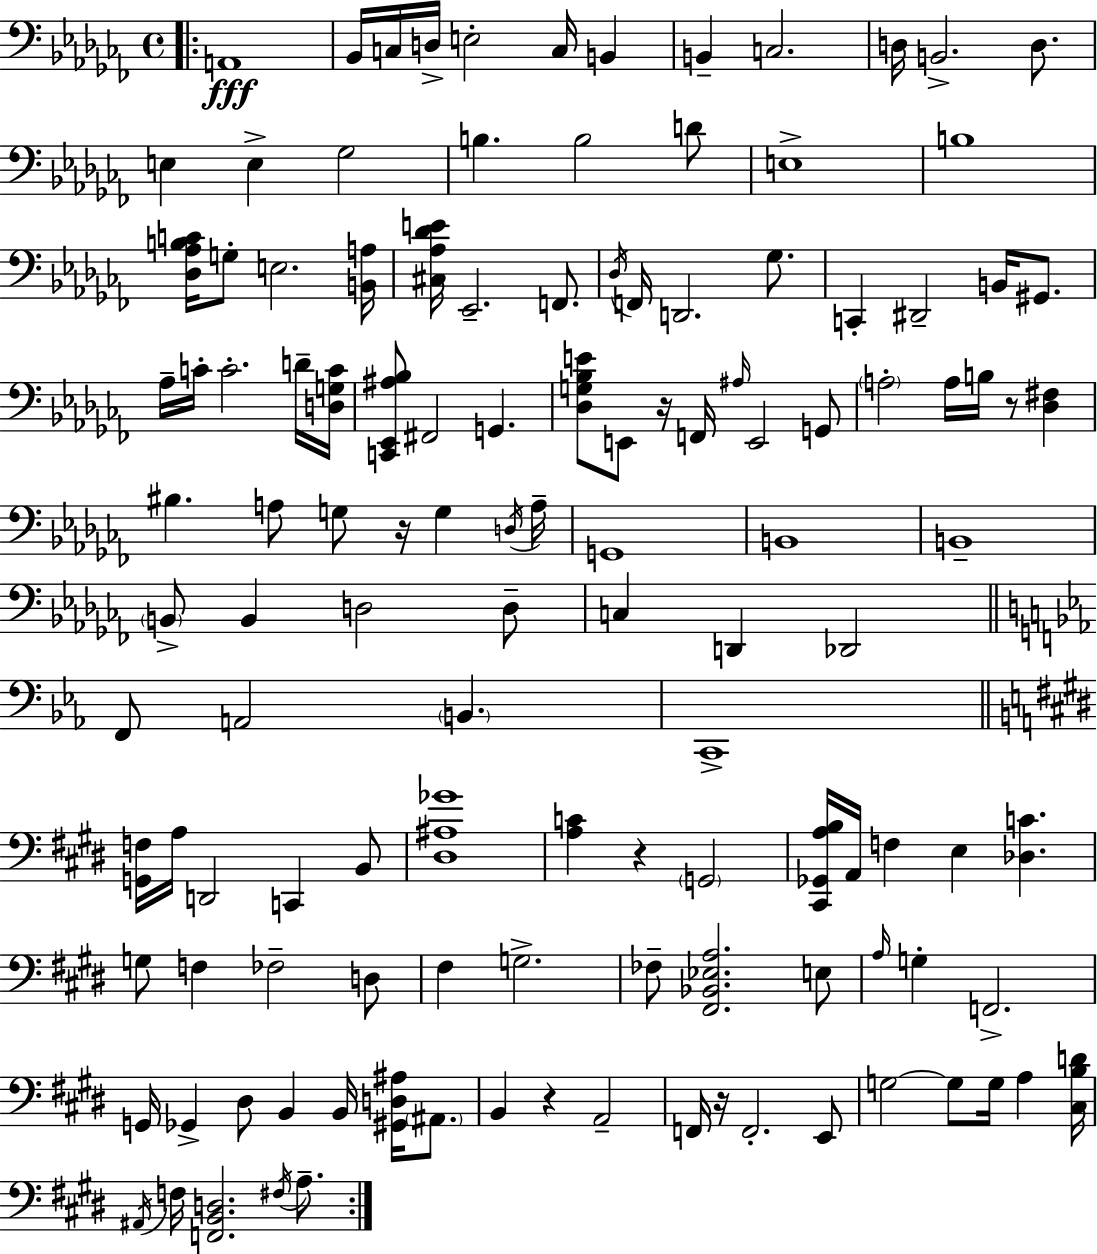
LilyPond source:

{
  \clef bass
  \time 4/4
  \defaultTimeSignature
  \key aes \minor
  \repeat volta 2 { \bar ".|:" a,1\fff | bes,16 c16 d16-> e2-. c16 b,4 | b,4-- c2. | d16 b,2.-> d8. | \break e4 e4-> ges2 | b4. b2 d'8 | e1-> | b1 | \break <des aes b c'>16 g8-. e2. <b, a>16 | <cis aes des' e'>16 ees,2.-- f,8. | \acciaccatura { des16 } f,16 d,2. ges8. | c,4-. dis,2-- b,16 gis,8. | \break aes16-- c'16-. c'2.-. d'16-- <d g c'>16 | <c, ees, ais bes>8 fis,2 g,4. | <des g bes e'>8 e,8 r16 f,16 \grace { ais16 } e,2 g,8 | \parenthesize a2-. a16 b16 r8 <des fis>4 | \break bis4. a8 g8 r16 g4 \acciaccatura { d16 } a16-- | g,1 | b,1 | b,1-- | \break \parenthesize b,8-> b,4 d2 d8-- | c4 d,4 des,2 | \bar "||" \break \key ees \major f,8 a,2 \parenthesize b,4. | c,1-> | \bar "||" \break \key e \major <g, f>16 a16 d,2 c,4 b,8 | <dis ais ges'>1 | <a c'>4 r4 \parenthesize g,2 | <cis, ges, a b>16 a,16 f4 e4 <des c'>4. | \break g8 f4 fes2-- d8 | fis4 g2.-> | fes8-- <fis, bes, ees a>2. e8 | \grace { a16 } g4-. f,2.-> | \break g,16 ges,4-> dis8 b,4 b,16 <gis, d ais>16 \parenthesize ais,8. | b,4 r4 a,2-- | f,16 r16 f,2.-. e,8 | g2~ g8 g16 a4 <cis b d'>16 | \break \acciaccatura { ais,16 } f16 <f, b, d>2. \acciaccatura { fis16 } a8.-- | }
}